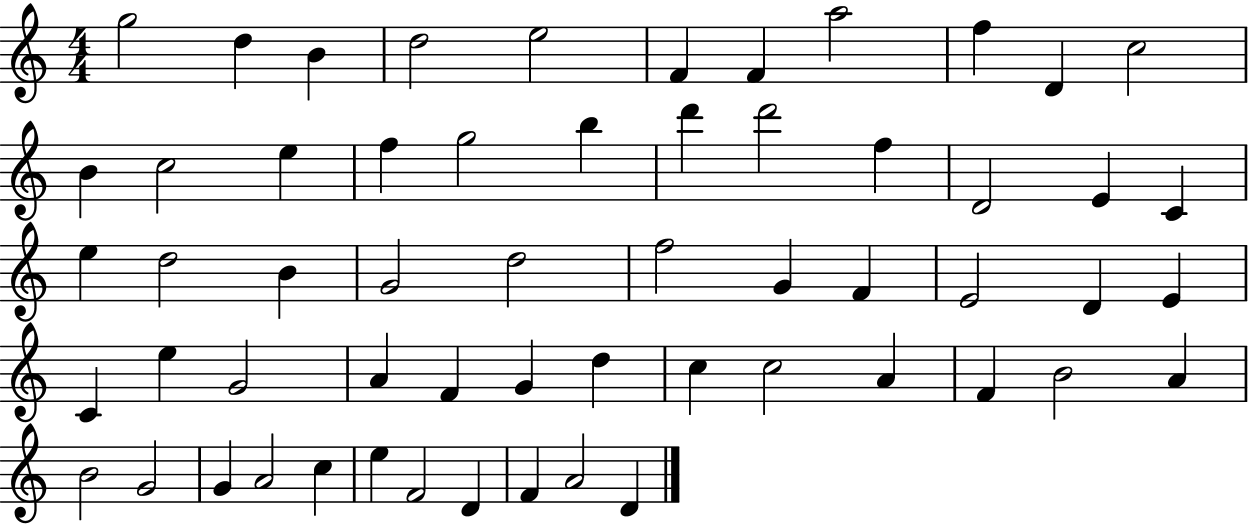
{
  \clef treble
  \numericTimeSignature
  \time 4/4
  \key c \major
  g''2 d''4 b'4 | d''2 e''2 | f'4 f'4 a''2 | f''4 d'4 c''2 | \break b'4 c''2 e''4 | f''4 g''2 b''4 | d'''4 d'''2 f''4 | d'2 e'4 c'4 | \break e''4 d''2 b'4 | g'2 d''2 | f''2 g'4 f'4 | e'2 d'4 e'4 | \break c'4 e''4 g'2 | a'4 f'4 g'4 d''4 | c''4 c''2 a'4 | f'4 b'2 a'4 | \break b'2 g'2 | g'4 a'2 c''4 | e''4 f'2 d'4 | f'4 a'2 d'4 | \break \bar "|."
}